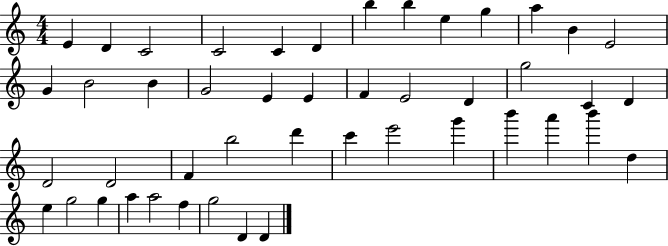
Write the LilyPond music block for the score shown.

{
  \clef treble
  \numericTimeSignature
  \time 4/4
  \key c \major
  e'4 d'4 c'2 | c'2 c'4 d'4 | b''4 b''4 e''4 g''4 | a''4 b'4 e'2 | \break g'4 b'2 b'4 | g'2 e'4 e'4 | f'4 e'2 d'4 | g''2 c'4 d'4 | \break d'2 d'2 | f'4 b''2 d'''4 | c'''4 e'''2 g'''4 | b'''4 a'''4 b'''4 d''4 | \break e''4 g''2 g''4 | a''4 a''2 f''4 | g''2 d'4 d'4 | \bar "|."
}